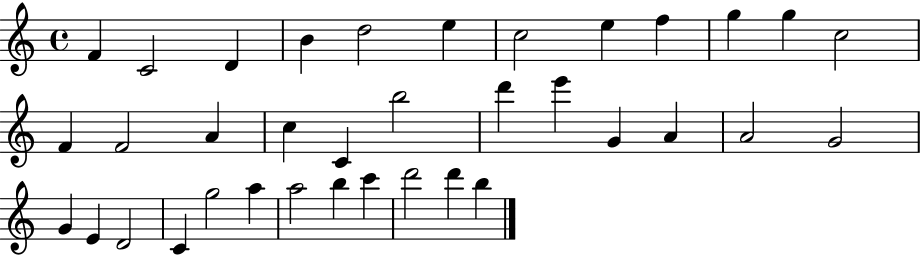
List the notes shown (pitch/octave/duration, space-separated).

F4/q C4/h D4/q B4/q D5/h E5/q C5/h E5/q F5/q G5/q G5/q C5/h F4/q F4/h A4/q C5/q C4/q B5/h D6/q E6/q G4/q A4/q A4/h G4/h G4/q E4/q D4/h C4/q G5/h A5/q A5/h B5/q C6/q D6/h D6/q B5/q